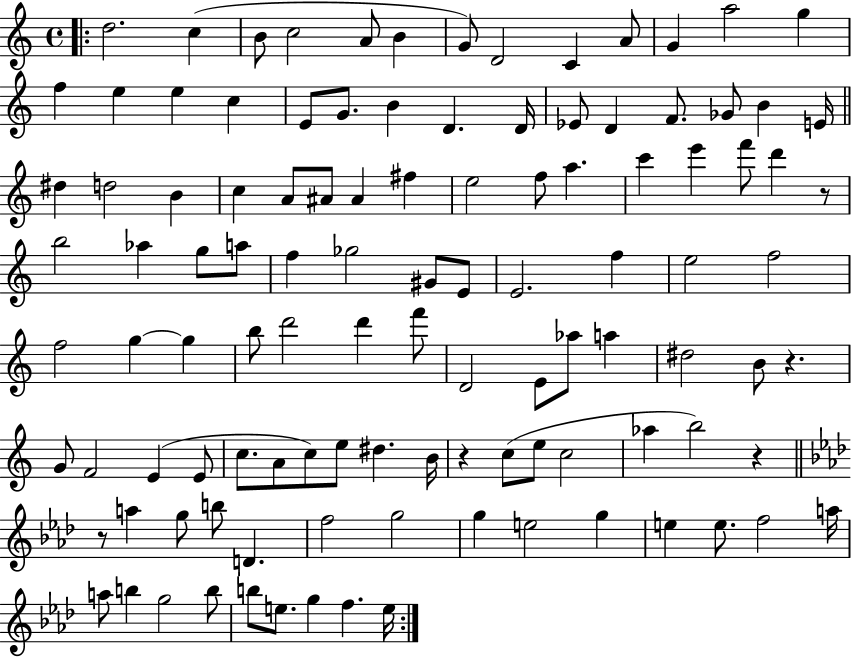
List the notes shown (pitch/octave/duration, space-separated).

D5/h. C5/q B4/e C5/h A4/e B4/q G4/e D4/h C4/q A4/e G4/q A5/h G5/q F5/q E5/q E5/q C5/q E4/e G4/e. B4/q D4/q. D4/s Eb4/e D4/q F4/e. Gb4/e B4/q E4/s D#5/q D5/h B4/q C5/q A4/e A#4/e A#4/q F#5/q E5/h F5/e A5/q. C6/q E6/q F6/e D6/q R/e B5/h Ab5/q G5/e A5/e F5/q Gb5/h G#4/e E4/e E4/h. F5/q E5/h F5/h F5/h G5/q G5/q B5/e D6/h D6/q F6/e D4/h E4/e Ab5/e A5/q D#5/h B4/e R/q. G4/e F4/h E4/q E4/e C5/e. A4/e C5/e E5/e D#5/q. B4/s R/q C5/e E5/e C5/h Ab5/q B5/h R/q R/e A5/q G5/e B5/e D4/q. F5/h G5/h G5/q E5/h G5/q E5/q E5/e. F5/h A5/s A5/e B5/q G5/h B5/e B5/e E5/e. G5/q F5/q. E5/s